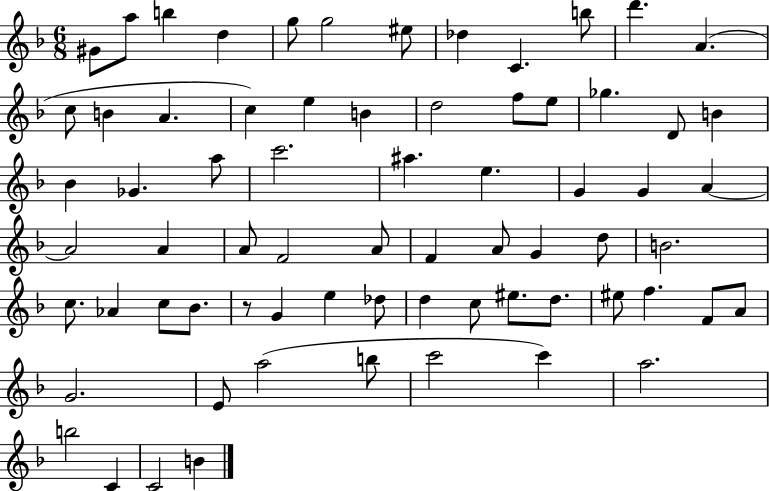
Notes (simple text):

G#4/e A5/e B5/q D5/q G5/e G5/h E#5/e Db5/q C4/q. B5/e D6/q. A4/q. C5/e B4/q A4/q. C5/q E5/q B4/q D5/h F5/e E5/e Gb5/q. D4/e B4/q Bb4/q Gb4/q. A5/e C6/h. A#5/q. E5/q. G4/q G4/q A4/q A4/h A4/q A4/e F4/h A4/e F4/q A4/e G4/q D5/e B4/h. C5/e. Ab4/q C5/e Bb4/e. R/e G4/q E5/q Db5/e D5/q C5/e E#5/e. D5/e. E#5/e F5/q. F4/e A4/e G4/h. E4/e A5/h B5/e C6/h C6/q A5/h. B5/h C4/q C4/h B4/q